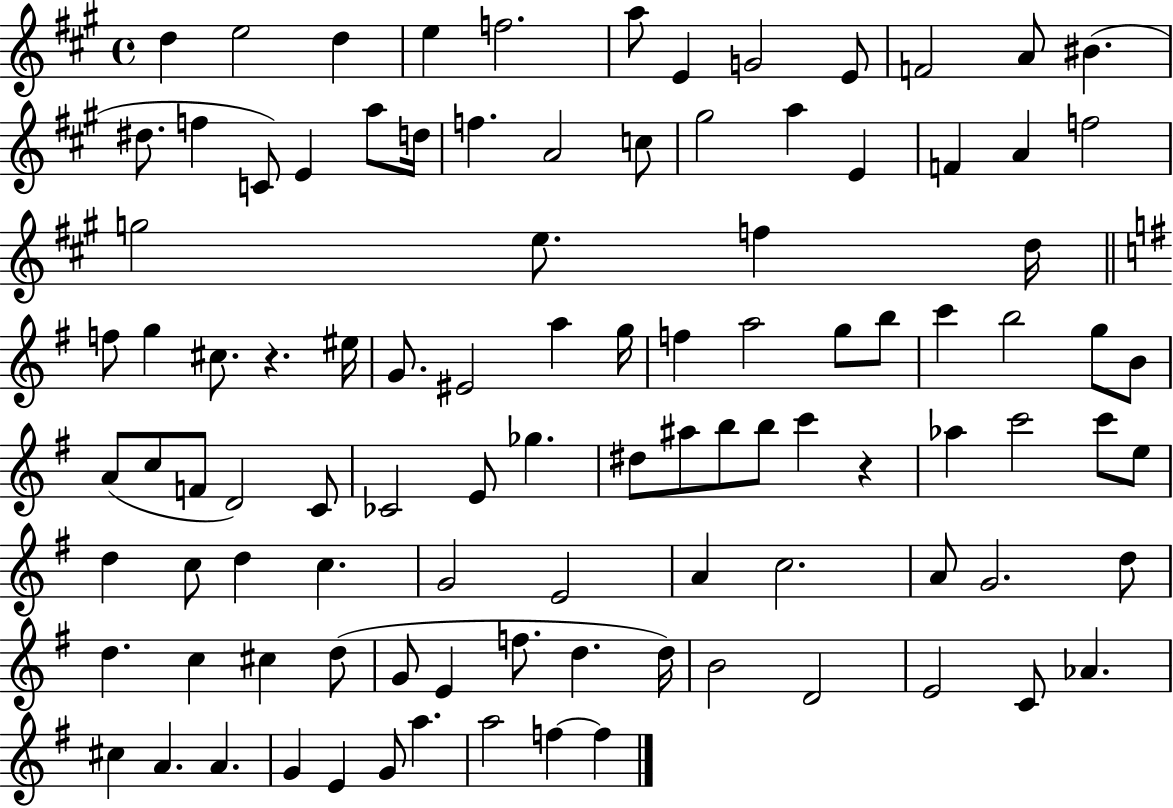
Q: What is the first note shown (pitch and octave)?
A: D5